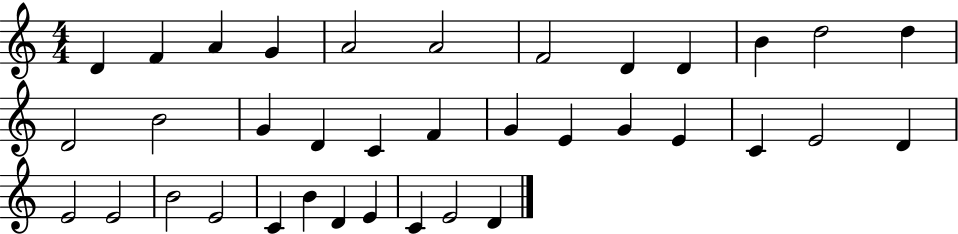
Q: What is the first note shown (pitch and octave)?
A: D4